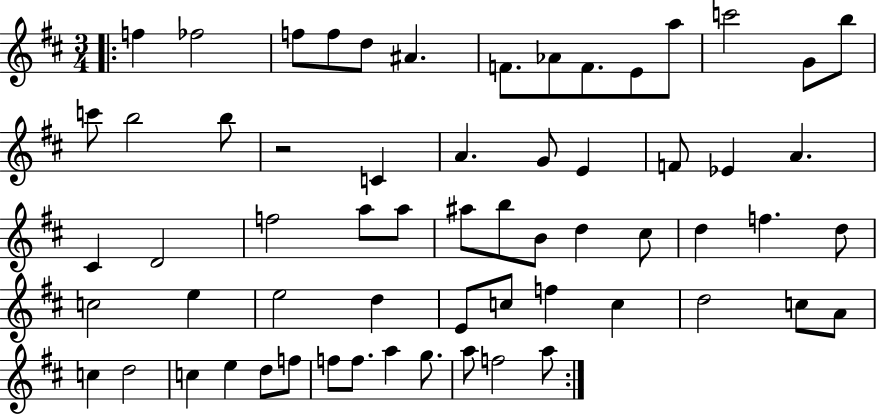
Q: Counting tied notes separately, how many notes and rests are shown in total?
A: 62